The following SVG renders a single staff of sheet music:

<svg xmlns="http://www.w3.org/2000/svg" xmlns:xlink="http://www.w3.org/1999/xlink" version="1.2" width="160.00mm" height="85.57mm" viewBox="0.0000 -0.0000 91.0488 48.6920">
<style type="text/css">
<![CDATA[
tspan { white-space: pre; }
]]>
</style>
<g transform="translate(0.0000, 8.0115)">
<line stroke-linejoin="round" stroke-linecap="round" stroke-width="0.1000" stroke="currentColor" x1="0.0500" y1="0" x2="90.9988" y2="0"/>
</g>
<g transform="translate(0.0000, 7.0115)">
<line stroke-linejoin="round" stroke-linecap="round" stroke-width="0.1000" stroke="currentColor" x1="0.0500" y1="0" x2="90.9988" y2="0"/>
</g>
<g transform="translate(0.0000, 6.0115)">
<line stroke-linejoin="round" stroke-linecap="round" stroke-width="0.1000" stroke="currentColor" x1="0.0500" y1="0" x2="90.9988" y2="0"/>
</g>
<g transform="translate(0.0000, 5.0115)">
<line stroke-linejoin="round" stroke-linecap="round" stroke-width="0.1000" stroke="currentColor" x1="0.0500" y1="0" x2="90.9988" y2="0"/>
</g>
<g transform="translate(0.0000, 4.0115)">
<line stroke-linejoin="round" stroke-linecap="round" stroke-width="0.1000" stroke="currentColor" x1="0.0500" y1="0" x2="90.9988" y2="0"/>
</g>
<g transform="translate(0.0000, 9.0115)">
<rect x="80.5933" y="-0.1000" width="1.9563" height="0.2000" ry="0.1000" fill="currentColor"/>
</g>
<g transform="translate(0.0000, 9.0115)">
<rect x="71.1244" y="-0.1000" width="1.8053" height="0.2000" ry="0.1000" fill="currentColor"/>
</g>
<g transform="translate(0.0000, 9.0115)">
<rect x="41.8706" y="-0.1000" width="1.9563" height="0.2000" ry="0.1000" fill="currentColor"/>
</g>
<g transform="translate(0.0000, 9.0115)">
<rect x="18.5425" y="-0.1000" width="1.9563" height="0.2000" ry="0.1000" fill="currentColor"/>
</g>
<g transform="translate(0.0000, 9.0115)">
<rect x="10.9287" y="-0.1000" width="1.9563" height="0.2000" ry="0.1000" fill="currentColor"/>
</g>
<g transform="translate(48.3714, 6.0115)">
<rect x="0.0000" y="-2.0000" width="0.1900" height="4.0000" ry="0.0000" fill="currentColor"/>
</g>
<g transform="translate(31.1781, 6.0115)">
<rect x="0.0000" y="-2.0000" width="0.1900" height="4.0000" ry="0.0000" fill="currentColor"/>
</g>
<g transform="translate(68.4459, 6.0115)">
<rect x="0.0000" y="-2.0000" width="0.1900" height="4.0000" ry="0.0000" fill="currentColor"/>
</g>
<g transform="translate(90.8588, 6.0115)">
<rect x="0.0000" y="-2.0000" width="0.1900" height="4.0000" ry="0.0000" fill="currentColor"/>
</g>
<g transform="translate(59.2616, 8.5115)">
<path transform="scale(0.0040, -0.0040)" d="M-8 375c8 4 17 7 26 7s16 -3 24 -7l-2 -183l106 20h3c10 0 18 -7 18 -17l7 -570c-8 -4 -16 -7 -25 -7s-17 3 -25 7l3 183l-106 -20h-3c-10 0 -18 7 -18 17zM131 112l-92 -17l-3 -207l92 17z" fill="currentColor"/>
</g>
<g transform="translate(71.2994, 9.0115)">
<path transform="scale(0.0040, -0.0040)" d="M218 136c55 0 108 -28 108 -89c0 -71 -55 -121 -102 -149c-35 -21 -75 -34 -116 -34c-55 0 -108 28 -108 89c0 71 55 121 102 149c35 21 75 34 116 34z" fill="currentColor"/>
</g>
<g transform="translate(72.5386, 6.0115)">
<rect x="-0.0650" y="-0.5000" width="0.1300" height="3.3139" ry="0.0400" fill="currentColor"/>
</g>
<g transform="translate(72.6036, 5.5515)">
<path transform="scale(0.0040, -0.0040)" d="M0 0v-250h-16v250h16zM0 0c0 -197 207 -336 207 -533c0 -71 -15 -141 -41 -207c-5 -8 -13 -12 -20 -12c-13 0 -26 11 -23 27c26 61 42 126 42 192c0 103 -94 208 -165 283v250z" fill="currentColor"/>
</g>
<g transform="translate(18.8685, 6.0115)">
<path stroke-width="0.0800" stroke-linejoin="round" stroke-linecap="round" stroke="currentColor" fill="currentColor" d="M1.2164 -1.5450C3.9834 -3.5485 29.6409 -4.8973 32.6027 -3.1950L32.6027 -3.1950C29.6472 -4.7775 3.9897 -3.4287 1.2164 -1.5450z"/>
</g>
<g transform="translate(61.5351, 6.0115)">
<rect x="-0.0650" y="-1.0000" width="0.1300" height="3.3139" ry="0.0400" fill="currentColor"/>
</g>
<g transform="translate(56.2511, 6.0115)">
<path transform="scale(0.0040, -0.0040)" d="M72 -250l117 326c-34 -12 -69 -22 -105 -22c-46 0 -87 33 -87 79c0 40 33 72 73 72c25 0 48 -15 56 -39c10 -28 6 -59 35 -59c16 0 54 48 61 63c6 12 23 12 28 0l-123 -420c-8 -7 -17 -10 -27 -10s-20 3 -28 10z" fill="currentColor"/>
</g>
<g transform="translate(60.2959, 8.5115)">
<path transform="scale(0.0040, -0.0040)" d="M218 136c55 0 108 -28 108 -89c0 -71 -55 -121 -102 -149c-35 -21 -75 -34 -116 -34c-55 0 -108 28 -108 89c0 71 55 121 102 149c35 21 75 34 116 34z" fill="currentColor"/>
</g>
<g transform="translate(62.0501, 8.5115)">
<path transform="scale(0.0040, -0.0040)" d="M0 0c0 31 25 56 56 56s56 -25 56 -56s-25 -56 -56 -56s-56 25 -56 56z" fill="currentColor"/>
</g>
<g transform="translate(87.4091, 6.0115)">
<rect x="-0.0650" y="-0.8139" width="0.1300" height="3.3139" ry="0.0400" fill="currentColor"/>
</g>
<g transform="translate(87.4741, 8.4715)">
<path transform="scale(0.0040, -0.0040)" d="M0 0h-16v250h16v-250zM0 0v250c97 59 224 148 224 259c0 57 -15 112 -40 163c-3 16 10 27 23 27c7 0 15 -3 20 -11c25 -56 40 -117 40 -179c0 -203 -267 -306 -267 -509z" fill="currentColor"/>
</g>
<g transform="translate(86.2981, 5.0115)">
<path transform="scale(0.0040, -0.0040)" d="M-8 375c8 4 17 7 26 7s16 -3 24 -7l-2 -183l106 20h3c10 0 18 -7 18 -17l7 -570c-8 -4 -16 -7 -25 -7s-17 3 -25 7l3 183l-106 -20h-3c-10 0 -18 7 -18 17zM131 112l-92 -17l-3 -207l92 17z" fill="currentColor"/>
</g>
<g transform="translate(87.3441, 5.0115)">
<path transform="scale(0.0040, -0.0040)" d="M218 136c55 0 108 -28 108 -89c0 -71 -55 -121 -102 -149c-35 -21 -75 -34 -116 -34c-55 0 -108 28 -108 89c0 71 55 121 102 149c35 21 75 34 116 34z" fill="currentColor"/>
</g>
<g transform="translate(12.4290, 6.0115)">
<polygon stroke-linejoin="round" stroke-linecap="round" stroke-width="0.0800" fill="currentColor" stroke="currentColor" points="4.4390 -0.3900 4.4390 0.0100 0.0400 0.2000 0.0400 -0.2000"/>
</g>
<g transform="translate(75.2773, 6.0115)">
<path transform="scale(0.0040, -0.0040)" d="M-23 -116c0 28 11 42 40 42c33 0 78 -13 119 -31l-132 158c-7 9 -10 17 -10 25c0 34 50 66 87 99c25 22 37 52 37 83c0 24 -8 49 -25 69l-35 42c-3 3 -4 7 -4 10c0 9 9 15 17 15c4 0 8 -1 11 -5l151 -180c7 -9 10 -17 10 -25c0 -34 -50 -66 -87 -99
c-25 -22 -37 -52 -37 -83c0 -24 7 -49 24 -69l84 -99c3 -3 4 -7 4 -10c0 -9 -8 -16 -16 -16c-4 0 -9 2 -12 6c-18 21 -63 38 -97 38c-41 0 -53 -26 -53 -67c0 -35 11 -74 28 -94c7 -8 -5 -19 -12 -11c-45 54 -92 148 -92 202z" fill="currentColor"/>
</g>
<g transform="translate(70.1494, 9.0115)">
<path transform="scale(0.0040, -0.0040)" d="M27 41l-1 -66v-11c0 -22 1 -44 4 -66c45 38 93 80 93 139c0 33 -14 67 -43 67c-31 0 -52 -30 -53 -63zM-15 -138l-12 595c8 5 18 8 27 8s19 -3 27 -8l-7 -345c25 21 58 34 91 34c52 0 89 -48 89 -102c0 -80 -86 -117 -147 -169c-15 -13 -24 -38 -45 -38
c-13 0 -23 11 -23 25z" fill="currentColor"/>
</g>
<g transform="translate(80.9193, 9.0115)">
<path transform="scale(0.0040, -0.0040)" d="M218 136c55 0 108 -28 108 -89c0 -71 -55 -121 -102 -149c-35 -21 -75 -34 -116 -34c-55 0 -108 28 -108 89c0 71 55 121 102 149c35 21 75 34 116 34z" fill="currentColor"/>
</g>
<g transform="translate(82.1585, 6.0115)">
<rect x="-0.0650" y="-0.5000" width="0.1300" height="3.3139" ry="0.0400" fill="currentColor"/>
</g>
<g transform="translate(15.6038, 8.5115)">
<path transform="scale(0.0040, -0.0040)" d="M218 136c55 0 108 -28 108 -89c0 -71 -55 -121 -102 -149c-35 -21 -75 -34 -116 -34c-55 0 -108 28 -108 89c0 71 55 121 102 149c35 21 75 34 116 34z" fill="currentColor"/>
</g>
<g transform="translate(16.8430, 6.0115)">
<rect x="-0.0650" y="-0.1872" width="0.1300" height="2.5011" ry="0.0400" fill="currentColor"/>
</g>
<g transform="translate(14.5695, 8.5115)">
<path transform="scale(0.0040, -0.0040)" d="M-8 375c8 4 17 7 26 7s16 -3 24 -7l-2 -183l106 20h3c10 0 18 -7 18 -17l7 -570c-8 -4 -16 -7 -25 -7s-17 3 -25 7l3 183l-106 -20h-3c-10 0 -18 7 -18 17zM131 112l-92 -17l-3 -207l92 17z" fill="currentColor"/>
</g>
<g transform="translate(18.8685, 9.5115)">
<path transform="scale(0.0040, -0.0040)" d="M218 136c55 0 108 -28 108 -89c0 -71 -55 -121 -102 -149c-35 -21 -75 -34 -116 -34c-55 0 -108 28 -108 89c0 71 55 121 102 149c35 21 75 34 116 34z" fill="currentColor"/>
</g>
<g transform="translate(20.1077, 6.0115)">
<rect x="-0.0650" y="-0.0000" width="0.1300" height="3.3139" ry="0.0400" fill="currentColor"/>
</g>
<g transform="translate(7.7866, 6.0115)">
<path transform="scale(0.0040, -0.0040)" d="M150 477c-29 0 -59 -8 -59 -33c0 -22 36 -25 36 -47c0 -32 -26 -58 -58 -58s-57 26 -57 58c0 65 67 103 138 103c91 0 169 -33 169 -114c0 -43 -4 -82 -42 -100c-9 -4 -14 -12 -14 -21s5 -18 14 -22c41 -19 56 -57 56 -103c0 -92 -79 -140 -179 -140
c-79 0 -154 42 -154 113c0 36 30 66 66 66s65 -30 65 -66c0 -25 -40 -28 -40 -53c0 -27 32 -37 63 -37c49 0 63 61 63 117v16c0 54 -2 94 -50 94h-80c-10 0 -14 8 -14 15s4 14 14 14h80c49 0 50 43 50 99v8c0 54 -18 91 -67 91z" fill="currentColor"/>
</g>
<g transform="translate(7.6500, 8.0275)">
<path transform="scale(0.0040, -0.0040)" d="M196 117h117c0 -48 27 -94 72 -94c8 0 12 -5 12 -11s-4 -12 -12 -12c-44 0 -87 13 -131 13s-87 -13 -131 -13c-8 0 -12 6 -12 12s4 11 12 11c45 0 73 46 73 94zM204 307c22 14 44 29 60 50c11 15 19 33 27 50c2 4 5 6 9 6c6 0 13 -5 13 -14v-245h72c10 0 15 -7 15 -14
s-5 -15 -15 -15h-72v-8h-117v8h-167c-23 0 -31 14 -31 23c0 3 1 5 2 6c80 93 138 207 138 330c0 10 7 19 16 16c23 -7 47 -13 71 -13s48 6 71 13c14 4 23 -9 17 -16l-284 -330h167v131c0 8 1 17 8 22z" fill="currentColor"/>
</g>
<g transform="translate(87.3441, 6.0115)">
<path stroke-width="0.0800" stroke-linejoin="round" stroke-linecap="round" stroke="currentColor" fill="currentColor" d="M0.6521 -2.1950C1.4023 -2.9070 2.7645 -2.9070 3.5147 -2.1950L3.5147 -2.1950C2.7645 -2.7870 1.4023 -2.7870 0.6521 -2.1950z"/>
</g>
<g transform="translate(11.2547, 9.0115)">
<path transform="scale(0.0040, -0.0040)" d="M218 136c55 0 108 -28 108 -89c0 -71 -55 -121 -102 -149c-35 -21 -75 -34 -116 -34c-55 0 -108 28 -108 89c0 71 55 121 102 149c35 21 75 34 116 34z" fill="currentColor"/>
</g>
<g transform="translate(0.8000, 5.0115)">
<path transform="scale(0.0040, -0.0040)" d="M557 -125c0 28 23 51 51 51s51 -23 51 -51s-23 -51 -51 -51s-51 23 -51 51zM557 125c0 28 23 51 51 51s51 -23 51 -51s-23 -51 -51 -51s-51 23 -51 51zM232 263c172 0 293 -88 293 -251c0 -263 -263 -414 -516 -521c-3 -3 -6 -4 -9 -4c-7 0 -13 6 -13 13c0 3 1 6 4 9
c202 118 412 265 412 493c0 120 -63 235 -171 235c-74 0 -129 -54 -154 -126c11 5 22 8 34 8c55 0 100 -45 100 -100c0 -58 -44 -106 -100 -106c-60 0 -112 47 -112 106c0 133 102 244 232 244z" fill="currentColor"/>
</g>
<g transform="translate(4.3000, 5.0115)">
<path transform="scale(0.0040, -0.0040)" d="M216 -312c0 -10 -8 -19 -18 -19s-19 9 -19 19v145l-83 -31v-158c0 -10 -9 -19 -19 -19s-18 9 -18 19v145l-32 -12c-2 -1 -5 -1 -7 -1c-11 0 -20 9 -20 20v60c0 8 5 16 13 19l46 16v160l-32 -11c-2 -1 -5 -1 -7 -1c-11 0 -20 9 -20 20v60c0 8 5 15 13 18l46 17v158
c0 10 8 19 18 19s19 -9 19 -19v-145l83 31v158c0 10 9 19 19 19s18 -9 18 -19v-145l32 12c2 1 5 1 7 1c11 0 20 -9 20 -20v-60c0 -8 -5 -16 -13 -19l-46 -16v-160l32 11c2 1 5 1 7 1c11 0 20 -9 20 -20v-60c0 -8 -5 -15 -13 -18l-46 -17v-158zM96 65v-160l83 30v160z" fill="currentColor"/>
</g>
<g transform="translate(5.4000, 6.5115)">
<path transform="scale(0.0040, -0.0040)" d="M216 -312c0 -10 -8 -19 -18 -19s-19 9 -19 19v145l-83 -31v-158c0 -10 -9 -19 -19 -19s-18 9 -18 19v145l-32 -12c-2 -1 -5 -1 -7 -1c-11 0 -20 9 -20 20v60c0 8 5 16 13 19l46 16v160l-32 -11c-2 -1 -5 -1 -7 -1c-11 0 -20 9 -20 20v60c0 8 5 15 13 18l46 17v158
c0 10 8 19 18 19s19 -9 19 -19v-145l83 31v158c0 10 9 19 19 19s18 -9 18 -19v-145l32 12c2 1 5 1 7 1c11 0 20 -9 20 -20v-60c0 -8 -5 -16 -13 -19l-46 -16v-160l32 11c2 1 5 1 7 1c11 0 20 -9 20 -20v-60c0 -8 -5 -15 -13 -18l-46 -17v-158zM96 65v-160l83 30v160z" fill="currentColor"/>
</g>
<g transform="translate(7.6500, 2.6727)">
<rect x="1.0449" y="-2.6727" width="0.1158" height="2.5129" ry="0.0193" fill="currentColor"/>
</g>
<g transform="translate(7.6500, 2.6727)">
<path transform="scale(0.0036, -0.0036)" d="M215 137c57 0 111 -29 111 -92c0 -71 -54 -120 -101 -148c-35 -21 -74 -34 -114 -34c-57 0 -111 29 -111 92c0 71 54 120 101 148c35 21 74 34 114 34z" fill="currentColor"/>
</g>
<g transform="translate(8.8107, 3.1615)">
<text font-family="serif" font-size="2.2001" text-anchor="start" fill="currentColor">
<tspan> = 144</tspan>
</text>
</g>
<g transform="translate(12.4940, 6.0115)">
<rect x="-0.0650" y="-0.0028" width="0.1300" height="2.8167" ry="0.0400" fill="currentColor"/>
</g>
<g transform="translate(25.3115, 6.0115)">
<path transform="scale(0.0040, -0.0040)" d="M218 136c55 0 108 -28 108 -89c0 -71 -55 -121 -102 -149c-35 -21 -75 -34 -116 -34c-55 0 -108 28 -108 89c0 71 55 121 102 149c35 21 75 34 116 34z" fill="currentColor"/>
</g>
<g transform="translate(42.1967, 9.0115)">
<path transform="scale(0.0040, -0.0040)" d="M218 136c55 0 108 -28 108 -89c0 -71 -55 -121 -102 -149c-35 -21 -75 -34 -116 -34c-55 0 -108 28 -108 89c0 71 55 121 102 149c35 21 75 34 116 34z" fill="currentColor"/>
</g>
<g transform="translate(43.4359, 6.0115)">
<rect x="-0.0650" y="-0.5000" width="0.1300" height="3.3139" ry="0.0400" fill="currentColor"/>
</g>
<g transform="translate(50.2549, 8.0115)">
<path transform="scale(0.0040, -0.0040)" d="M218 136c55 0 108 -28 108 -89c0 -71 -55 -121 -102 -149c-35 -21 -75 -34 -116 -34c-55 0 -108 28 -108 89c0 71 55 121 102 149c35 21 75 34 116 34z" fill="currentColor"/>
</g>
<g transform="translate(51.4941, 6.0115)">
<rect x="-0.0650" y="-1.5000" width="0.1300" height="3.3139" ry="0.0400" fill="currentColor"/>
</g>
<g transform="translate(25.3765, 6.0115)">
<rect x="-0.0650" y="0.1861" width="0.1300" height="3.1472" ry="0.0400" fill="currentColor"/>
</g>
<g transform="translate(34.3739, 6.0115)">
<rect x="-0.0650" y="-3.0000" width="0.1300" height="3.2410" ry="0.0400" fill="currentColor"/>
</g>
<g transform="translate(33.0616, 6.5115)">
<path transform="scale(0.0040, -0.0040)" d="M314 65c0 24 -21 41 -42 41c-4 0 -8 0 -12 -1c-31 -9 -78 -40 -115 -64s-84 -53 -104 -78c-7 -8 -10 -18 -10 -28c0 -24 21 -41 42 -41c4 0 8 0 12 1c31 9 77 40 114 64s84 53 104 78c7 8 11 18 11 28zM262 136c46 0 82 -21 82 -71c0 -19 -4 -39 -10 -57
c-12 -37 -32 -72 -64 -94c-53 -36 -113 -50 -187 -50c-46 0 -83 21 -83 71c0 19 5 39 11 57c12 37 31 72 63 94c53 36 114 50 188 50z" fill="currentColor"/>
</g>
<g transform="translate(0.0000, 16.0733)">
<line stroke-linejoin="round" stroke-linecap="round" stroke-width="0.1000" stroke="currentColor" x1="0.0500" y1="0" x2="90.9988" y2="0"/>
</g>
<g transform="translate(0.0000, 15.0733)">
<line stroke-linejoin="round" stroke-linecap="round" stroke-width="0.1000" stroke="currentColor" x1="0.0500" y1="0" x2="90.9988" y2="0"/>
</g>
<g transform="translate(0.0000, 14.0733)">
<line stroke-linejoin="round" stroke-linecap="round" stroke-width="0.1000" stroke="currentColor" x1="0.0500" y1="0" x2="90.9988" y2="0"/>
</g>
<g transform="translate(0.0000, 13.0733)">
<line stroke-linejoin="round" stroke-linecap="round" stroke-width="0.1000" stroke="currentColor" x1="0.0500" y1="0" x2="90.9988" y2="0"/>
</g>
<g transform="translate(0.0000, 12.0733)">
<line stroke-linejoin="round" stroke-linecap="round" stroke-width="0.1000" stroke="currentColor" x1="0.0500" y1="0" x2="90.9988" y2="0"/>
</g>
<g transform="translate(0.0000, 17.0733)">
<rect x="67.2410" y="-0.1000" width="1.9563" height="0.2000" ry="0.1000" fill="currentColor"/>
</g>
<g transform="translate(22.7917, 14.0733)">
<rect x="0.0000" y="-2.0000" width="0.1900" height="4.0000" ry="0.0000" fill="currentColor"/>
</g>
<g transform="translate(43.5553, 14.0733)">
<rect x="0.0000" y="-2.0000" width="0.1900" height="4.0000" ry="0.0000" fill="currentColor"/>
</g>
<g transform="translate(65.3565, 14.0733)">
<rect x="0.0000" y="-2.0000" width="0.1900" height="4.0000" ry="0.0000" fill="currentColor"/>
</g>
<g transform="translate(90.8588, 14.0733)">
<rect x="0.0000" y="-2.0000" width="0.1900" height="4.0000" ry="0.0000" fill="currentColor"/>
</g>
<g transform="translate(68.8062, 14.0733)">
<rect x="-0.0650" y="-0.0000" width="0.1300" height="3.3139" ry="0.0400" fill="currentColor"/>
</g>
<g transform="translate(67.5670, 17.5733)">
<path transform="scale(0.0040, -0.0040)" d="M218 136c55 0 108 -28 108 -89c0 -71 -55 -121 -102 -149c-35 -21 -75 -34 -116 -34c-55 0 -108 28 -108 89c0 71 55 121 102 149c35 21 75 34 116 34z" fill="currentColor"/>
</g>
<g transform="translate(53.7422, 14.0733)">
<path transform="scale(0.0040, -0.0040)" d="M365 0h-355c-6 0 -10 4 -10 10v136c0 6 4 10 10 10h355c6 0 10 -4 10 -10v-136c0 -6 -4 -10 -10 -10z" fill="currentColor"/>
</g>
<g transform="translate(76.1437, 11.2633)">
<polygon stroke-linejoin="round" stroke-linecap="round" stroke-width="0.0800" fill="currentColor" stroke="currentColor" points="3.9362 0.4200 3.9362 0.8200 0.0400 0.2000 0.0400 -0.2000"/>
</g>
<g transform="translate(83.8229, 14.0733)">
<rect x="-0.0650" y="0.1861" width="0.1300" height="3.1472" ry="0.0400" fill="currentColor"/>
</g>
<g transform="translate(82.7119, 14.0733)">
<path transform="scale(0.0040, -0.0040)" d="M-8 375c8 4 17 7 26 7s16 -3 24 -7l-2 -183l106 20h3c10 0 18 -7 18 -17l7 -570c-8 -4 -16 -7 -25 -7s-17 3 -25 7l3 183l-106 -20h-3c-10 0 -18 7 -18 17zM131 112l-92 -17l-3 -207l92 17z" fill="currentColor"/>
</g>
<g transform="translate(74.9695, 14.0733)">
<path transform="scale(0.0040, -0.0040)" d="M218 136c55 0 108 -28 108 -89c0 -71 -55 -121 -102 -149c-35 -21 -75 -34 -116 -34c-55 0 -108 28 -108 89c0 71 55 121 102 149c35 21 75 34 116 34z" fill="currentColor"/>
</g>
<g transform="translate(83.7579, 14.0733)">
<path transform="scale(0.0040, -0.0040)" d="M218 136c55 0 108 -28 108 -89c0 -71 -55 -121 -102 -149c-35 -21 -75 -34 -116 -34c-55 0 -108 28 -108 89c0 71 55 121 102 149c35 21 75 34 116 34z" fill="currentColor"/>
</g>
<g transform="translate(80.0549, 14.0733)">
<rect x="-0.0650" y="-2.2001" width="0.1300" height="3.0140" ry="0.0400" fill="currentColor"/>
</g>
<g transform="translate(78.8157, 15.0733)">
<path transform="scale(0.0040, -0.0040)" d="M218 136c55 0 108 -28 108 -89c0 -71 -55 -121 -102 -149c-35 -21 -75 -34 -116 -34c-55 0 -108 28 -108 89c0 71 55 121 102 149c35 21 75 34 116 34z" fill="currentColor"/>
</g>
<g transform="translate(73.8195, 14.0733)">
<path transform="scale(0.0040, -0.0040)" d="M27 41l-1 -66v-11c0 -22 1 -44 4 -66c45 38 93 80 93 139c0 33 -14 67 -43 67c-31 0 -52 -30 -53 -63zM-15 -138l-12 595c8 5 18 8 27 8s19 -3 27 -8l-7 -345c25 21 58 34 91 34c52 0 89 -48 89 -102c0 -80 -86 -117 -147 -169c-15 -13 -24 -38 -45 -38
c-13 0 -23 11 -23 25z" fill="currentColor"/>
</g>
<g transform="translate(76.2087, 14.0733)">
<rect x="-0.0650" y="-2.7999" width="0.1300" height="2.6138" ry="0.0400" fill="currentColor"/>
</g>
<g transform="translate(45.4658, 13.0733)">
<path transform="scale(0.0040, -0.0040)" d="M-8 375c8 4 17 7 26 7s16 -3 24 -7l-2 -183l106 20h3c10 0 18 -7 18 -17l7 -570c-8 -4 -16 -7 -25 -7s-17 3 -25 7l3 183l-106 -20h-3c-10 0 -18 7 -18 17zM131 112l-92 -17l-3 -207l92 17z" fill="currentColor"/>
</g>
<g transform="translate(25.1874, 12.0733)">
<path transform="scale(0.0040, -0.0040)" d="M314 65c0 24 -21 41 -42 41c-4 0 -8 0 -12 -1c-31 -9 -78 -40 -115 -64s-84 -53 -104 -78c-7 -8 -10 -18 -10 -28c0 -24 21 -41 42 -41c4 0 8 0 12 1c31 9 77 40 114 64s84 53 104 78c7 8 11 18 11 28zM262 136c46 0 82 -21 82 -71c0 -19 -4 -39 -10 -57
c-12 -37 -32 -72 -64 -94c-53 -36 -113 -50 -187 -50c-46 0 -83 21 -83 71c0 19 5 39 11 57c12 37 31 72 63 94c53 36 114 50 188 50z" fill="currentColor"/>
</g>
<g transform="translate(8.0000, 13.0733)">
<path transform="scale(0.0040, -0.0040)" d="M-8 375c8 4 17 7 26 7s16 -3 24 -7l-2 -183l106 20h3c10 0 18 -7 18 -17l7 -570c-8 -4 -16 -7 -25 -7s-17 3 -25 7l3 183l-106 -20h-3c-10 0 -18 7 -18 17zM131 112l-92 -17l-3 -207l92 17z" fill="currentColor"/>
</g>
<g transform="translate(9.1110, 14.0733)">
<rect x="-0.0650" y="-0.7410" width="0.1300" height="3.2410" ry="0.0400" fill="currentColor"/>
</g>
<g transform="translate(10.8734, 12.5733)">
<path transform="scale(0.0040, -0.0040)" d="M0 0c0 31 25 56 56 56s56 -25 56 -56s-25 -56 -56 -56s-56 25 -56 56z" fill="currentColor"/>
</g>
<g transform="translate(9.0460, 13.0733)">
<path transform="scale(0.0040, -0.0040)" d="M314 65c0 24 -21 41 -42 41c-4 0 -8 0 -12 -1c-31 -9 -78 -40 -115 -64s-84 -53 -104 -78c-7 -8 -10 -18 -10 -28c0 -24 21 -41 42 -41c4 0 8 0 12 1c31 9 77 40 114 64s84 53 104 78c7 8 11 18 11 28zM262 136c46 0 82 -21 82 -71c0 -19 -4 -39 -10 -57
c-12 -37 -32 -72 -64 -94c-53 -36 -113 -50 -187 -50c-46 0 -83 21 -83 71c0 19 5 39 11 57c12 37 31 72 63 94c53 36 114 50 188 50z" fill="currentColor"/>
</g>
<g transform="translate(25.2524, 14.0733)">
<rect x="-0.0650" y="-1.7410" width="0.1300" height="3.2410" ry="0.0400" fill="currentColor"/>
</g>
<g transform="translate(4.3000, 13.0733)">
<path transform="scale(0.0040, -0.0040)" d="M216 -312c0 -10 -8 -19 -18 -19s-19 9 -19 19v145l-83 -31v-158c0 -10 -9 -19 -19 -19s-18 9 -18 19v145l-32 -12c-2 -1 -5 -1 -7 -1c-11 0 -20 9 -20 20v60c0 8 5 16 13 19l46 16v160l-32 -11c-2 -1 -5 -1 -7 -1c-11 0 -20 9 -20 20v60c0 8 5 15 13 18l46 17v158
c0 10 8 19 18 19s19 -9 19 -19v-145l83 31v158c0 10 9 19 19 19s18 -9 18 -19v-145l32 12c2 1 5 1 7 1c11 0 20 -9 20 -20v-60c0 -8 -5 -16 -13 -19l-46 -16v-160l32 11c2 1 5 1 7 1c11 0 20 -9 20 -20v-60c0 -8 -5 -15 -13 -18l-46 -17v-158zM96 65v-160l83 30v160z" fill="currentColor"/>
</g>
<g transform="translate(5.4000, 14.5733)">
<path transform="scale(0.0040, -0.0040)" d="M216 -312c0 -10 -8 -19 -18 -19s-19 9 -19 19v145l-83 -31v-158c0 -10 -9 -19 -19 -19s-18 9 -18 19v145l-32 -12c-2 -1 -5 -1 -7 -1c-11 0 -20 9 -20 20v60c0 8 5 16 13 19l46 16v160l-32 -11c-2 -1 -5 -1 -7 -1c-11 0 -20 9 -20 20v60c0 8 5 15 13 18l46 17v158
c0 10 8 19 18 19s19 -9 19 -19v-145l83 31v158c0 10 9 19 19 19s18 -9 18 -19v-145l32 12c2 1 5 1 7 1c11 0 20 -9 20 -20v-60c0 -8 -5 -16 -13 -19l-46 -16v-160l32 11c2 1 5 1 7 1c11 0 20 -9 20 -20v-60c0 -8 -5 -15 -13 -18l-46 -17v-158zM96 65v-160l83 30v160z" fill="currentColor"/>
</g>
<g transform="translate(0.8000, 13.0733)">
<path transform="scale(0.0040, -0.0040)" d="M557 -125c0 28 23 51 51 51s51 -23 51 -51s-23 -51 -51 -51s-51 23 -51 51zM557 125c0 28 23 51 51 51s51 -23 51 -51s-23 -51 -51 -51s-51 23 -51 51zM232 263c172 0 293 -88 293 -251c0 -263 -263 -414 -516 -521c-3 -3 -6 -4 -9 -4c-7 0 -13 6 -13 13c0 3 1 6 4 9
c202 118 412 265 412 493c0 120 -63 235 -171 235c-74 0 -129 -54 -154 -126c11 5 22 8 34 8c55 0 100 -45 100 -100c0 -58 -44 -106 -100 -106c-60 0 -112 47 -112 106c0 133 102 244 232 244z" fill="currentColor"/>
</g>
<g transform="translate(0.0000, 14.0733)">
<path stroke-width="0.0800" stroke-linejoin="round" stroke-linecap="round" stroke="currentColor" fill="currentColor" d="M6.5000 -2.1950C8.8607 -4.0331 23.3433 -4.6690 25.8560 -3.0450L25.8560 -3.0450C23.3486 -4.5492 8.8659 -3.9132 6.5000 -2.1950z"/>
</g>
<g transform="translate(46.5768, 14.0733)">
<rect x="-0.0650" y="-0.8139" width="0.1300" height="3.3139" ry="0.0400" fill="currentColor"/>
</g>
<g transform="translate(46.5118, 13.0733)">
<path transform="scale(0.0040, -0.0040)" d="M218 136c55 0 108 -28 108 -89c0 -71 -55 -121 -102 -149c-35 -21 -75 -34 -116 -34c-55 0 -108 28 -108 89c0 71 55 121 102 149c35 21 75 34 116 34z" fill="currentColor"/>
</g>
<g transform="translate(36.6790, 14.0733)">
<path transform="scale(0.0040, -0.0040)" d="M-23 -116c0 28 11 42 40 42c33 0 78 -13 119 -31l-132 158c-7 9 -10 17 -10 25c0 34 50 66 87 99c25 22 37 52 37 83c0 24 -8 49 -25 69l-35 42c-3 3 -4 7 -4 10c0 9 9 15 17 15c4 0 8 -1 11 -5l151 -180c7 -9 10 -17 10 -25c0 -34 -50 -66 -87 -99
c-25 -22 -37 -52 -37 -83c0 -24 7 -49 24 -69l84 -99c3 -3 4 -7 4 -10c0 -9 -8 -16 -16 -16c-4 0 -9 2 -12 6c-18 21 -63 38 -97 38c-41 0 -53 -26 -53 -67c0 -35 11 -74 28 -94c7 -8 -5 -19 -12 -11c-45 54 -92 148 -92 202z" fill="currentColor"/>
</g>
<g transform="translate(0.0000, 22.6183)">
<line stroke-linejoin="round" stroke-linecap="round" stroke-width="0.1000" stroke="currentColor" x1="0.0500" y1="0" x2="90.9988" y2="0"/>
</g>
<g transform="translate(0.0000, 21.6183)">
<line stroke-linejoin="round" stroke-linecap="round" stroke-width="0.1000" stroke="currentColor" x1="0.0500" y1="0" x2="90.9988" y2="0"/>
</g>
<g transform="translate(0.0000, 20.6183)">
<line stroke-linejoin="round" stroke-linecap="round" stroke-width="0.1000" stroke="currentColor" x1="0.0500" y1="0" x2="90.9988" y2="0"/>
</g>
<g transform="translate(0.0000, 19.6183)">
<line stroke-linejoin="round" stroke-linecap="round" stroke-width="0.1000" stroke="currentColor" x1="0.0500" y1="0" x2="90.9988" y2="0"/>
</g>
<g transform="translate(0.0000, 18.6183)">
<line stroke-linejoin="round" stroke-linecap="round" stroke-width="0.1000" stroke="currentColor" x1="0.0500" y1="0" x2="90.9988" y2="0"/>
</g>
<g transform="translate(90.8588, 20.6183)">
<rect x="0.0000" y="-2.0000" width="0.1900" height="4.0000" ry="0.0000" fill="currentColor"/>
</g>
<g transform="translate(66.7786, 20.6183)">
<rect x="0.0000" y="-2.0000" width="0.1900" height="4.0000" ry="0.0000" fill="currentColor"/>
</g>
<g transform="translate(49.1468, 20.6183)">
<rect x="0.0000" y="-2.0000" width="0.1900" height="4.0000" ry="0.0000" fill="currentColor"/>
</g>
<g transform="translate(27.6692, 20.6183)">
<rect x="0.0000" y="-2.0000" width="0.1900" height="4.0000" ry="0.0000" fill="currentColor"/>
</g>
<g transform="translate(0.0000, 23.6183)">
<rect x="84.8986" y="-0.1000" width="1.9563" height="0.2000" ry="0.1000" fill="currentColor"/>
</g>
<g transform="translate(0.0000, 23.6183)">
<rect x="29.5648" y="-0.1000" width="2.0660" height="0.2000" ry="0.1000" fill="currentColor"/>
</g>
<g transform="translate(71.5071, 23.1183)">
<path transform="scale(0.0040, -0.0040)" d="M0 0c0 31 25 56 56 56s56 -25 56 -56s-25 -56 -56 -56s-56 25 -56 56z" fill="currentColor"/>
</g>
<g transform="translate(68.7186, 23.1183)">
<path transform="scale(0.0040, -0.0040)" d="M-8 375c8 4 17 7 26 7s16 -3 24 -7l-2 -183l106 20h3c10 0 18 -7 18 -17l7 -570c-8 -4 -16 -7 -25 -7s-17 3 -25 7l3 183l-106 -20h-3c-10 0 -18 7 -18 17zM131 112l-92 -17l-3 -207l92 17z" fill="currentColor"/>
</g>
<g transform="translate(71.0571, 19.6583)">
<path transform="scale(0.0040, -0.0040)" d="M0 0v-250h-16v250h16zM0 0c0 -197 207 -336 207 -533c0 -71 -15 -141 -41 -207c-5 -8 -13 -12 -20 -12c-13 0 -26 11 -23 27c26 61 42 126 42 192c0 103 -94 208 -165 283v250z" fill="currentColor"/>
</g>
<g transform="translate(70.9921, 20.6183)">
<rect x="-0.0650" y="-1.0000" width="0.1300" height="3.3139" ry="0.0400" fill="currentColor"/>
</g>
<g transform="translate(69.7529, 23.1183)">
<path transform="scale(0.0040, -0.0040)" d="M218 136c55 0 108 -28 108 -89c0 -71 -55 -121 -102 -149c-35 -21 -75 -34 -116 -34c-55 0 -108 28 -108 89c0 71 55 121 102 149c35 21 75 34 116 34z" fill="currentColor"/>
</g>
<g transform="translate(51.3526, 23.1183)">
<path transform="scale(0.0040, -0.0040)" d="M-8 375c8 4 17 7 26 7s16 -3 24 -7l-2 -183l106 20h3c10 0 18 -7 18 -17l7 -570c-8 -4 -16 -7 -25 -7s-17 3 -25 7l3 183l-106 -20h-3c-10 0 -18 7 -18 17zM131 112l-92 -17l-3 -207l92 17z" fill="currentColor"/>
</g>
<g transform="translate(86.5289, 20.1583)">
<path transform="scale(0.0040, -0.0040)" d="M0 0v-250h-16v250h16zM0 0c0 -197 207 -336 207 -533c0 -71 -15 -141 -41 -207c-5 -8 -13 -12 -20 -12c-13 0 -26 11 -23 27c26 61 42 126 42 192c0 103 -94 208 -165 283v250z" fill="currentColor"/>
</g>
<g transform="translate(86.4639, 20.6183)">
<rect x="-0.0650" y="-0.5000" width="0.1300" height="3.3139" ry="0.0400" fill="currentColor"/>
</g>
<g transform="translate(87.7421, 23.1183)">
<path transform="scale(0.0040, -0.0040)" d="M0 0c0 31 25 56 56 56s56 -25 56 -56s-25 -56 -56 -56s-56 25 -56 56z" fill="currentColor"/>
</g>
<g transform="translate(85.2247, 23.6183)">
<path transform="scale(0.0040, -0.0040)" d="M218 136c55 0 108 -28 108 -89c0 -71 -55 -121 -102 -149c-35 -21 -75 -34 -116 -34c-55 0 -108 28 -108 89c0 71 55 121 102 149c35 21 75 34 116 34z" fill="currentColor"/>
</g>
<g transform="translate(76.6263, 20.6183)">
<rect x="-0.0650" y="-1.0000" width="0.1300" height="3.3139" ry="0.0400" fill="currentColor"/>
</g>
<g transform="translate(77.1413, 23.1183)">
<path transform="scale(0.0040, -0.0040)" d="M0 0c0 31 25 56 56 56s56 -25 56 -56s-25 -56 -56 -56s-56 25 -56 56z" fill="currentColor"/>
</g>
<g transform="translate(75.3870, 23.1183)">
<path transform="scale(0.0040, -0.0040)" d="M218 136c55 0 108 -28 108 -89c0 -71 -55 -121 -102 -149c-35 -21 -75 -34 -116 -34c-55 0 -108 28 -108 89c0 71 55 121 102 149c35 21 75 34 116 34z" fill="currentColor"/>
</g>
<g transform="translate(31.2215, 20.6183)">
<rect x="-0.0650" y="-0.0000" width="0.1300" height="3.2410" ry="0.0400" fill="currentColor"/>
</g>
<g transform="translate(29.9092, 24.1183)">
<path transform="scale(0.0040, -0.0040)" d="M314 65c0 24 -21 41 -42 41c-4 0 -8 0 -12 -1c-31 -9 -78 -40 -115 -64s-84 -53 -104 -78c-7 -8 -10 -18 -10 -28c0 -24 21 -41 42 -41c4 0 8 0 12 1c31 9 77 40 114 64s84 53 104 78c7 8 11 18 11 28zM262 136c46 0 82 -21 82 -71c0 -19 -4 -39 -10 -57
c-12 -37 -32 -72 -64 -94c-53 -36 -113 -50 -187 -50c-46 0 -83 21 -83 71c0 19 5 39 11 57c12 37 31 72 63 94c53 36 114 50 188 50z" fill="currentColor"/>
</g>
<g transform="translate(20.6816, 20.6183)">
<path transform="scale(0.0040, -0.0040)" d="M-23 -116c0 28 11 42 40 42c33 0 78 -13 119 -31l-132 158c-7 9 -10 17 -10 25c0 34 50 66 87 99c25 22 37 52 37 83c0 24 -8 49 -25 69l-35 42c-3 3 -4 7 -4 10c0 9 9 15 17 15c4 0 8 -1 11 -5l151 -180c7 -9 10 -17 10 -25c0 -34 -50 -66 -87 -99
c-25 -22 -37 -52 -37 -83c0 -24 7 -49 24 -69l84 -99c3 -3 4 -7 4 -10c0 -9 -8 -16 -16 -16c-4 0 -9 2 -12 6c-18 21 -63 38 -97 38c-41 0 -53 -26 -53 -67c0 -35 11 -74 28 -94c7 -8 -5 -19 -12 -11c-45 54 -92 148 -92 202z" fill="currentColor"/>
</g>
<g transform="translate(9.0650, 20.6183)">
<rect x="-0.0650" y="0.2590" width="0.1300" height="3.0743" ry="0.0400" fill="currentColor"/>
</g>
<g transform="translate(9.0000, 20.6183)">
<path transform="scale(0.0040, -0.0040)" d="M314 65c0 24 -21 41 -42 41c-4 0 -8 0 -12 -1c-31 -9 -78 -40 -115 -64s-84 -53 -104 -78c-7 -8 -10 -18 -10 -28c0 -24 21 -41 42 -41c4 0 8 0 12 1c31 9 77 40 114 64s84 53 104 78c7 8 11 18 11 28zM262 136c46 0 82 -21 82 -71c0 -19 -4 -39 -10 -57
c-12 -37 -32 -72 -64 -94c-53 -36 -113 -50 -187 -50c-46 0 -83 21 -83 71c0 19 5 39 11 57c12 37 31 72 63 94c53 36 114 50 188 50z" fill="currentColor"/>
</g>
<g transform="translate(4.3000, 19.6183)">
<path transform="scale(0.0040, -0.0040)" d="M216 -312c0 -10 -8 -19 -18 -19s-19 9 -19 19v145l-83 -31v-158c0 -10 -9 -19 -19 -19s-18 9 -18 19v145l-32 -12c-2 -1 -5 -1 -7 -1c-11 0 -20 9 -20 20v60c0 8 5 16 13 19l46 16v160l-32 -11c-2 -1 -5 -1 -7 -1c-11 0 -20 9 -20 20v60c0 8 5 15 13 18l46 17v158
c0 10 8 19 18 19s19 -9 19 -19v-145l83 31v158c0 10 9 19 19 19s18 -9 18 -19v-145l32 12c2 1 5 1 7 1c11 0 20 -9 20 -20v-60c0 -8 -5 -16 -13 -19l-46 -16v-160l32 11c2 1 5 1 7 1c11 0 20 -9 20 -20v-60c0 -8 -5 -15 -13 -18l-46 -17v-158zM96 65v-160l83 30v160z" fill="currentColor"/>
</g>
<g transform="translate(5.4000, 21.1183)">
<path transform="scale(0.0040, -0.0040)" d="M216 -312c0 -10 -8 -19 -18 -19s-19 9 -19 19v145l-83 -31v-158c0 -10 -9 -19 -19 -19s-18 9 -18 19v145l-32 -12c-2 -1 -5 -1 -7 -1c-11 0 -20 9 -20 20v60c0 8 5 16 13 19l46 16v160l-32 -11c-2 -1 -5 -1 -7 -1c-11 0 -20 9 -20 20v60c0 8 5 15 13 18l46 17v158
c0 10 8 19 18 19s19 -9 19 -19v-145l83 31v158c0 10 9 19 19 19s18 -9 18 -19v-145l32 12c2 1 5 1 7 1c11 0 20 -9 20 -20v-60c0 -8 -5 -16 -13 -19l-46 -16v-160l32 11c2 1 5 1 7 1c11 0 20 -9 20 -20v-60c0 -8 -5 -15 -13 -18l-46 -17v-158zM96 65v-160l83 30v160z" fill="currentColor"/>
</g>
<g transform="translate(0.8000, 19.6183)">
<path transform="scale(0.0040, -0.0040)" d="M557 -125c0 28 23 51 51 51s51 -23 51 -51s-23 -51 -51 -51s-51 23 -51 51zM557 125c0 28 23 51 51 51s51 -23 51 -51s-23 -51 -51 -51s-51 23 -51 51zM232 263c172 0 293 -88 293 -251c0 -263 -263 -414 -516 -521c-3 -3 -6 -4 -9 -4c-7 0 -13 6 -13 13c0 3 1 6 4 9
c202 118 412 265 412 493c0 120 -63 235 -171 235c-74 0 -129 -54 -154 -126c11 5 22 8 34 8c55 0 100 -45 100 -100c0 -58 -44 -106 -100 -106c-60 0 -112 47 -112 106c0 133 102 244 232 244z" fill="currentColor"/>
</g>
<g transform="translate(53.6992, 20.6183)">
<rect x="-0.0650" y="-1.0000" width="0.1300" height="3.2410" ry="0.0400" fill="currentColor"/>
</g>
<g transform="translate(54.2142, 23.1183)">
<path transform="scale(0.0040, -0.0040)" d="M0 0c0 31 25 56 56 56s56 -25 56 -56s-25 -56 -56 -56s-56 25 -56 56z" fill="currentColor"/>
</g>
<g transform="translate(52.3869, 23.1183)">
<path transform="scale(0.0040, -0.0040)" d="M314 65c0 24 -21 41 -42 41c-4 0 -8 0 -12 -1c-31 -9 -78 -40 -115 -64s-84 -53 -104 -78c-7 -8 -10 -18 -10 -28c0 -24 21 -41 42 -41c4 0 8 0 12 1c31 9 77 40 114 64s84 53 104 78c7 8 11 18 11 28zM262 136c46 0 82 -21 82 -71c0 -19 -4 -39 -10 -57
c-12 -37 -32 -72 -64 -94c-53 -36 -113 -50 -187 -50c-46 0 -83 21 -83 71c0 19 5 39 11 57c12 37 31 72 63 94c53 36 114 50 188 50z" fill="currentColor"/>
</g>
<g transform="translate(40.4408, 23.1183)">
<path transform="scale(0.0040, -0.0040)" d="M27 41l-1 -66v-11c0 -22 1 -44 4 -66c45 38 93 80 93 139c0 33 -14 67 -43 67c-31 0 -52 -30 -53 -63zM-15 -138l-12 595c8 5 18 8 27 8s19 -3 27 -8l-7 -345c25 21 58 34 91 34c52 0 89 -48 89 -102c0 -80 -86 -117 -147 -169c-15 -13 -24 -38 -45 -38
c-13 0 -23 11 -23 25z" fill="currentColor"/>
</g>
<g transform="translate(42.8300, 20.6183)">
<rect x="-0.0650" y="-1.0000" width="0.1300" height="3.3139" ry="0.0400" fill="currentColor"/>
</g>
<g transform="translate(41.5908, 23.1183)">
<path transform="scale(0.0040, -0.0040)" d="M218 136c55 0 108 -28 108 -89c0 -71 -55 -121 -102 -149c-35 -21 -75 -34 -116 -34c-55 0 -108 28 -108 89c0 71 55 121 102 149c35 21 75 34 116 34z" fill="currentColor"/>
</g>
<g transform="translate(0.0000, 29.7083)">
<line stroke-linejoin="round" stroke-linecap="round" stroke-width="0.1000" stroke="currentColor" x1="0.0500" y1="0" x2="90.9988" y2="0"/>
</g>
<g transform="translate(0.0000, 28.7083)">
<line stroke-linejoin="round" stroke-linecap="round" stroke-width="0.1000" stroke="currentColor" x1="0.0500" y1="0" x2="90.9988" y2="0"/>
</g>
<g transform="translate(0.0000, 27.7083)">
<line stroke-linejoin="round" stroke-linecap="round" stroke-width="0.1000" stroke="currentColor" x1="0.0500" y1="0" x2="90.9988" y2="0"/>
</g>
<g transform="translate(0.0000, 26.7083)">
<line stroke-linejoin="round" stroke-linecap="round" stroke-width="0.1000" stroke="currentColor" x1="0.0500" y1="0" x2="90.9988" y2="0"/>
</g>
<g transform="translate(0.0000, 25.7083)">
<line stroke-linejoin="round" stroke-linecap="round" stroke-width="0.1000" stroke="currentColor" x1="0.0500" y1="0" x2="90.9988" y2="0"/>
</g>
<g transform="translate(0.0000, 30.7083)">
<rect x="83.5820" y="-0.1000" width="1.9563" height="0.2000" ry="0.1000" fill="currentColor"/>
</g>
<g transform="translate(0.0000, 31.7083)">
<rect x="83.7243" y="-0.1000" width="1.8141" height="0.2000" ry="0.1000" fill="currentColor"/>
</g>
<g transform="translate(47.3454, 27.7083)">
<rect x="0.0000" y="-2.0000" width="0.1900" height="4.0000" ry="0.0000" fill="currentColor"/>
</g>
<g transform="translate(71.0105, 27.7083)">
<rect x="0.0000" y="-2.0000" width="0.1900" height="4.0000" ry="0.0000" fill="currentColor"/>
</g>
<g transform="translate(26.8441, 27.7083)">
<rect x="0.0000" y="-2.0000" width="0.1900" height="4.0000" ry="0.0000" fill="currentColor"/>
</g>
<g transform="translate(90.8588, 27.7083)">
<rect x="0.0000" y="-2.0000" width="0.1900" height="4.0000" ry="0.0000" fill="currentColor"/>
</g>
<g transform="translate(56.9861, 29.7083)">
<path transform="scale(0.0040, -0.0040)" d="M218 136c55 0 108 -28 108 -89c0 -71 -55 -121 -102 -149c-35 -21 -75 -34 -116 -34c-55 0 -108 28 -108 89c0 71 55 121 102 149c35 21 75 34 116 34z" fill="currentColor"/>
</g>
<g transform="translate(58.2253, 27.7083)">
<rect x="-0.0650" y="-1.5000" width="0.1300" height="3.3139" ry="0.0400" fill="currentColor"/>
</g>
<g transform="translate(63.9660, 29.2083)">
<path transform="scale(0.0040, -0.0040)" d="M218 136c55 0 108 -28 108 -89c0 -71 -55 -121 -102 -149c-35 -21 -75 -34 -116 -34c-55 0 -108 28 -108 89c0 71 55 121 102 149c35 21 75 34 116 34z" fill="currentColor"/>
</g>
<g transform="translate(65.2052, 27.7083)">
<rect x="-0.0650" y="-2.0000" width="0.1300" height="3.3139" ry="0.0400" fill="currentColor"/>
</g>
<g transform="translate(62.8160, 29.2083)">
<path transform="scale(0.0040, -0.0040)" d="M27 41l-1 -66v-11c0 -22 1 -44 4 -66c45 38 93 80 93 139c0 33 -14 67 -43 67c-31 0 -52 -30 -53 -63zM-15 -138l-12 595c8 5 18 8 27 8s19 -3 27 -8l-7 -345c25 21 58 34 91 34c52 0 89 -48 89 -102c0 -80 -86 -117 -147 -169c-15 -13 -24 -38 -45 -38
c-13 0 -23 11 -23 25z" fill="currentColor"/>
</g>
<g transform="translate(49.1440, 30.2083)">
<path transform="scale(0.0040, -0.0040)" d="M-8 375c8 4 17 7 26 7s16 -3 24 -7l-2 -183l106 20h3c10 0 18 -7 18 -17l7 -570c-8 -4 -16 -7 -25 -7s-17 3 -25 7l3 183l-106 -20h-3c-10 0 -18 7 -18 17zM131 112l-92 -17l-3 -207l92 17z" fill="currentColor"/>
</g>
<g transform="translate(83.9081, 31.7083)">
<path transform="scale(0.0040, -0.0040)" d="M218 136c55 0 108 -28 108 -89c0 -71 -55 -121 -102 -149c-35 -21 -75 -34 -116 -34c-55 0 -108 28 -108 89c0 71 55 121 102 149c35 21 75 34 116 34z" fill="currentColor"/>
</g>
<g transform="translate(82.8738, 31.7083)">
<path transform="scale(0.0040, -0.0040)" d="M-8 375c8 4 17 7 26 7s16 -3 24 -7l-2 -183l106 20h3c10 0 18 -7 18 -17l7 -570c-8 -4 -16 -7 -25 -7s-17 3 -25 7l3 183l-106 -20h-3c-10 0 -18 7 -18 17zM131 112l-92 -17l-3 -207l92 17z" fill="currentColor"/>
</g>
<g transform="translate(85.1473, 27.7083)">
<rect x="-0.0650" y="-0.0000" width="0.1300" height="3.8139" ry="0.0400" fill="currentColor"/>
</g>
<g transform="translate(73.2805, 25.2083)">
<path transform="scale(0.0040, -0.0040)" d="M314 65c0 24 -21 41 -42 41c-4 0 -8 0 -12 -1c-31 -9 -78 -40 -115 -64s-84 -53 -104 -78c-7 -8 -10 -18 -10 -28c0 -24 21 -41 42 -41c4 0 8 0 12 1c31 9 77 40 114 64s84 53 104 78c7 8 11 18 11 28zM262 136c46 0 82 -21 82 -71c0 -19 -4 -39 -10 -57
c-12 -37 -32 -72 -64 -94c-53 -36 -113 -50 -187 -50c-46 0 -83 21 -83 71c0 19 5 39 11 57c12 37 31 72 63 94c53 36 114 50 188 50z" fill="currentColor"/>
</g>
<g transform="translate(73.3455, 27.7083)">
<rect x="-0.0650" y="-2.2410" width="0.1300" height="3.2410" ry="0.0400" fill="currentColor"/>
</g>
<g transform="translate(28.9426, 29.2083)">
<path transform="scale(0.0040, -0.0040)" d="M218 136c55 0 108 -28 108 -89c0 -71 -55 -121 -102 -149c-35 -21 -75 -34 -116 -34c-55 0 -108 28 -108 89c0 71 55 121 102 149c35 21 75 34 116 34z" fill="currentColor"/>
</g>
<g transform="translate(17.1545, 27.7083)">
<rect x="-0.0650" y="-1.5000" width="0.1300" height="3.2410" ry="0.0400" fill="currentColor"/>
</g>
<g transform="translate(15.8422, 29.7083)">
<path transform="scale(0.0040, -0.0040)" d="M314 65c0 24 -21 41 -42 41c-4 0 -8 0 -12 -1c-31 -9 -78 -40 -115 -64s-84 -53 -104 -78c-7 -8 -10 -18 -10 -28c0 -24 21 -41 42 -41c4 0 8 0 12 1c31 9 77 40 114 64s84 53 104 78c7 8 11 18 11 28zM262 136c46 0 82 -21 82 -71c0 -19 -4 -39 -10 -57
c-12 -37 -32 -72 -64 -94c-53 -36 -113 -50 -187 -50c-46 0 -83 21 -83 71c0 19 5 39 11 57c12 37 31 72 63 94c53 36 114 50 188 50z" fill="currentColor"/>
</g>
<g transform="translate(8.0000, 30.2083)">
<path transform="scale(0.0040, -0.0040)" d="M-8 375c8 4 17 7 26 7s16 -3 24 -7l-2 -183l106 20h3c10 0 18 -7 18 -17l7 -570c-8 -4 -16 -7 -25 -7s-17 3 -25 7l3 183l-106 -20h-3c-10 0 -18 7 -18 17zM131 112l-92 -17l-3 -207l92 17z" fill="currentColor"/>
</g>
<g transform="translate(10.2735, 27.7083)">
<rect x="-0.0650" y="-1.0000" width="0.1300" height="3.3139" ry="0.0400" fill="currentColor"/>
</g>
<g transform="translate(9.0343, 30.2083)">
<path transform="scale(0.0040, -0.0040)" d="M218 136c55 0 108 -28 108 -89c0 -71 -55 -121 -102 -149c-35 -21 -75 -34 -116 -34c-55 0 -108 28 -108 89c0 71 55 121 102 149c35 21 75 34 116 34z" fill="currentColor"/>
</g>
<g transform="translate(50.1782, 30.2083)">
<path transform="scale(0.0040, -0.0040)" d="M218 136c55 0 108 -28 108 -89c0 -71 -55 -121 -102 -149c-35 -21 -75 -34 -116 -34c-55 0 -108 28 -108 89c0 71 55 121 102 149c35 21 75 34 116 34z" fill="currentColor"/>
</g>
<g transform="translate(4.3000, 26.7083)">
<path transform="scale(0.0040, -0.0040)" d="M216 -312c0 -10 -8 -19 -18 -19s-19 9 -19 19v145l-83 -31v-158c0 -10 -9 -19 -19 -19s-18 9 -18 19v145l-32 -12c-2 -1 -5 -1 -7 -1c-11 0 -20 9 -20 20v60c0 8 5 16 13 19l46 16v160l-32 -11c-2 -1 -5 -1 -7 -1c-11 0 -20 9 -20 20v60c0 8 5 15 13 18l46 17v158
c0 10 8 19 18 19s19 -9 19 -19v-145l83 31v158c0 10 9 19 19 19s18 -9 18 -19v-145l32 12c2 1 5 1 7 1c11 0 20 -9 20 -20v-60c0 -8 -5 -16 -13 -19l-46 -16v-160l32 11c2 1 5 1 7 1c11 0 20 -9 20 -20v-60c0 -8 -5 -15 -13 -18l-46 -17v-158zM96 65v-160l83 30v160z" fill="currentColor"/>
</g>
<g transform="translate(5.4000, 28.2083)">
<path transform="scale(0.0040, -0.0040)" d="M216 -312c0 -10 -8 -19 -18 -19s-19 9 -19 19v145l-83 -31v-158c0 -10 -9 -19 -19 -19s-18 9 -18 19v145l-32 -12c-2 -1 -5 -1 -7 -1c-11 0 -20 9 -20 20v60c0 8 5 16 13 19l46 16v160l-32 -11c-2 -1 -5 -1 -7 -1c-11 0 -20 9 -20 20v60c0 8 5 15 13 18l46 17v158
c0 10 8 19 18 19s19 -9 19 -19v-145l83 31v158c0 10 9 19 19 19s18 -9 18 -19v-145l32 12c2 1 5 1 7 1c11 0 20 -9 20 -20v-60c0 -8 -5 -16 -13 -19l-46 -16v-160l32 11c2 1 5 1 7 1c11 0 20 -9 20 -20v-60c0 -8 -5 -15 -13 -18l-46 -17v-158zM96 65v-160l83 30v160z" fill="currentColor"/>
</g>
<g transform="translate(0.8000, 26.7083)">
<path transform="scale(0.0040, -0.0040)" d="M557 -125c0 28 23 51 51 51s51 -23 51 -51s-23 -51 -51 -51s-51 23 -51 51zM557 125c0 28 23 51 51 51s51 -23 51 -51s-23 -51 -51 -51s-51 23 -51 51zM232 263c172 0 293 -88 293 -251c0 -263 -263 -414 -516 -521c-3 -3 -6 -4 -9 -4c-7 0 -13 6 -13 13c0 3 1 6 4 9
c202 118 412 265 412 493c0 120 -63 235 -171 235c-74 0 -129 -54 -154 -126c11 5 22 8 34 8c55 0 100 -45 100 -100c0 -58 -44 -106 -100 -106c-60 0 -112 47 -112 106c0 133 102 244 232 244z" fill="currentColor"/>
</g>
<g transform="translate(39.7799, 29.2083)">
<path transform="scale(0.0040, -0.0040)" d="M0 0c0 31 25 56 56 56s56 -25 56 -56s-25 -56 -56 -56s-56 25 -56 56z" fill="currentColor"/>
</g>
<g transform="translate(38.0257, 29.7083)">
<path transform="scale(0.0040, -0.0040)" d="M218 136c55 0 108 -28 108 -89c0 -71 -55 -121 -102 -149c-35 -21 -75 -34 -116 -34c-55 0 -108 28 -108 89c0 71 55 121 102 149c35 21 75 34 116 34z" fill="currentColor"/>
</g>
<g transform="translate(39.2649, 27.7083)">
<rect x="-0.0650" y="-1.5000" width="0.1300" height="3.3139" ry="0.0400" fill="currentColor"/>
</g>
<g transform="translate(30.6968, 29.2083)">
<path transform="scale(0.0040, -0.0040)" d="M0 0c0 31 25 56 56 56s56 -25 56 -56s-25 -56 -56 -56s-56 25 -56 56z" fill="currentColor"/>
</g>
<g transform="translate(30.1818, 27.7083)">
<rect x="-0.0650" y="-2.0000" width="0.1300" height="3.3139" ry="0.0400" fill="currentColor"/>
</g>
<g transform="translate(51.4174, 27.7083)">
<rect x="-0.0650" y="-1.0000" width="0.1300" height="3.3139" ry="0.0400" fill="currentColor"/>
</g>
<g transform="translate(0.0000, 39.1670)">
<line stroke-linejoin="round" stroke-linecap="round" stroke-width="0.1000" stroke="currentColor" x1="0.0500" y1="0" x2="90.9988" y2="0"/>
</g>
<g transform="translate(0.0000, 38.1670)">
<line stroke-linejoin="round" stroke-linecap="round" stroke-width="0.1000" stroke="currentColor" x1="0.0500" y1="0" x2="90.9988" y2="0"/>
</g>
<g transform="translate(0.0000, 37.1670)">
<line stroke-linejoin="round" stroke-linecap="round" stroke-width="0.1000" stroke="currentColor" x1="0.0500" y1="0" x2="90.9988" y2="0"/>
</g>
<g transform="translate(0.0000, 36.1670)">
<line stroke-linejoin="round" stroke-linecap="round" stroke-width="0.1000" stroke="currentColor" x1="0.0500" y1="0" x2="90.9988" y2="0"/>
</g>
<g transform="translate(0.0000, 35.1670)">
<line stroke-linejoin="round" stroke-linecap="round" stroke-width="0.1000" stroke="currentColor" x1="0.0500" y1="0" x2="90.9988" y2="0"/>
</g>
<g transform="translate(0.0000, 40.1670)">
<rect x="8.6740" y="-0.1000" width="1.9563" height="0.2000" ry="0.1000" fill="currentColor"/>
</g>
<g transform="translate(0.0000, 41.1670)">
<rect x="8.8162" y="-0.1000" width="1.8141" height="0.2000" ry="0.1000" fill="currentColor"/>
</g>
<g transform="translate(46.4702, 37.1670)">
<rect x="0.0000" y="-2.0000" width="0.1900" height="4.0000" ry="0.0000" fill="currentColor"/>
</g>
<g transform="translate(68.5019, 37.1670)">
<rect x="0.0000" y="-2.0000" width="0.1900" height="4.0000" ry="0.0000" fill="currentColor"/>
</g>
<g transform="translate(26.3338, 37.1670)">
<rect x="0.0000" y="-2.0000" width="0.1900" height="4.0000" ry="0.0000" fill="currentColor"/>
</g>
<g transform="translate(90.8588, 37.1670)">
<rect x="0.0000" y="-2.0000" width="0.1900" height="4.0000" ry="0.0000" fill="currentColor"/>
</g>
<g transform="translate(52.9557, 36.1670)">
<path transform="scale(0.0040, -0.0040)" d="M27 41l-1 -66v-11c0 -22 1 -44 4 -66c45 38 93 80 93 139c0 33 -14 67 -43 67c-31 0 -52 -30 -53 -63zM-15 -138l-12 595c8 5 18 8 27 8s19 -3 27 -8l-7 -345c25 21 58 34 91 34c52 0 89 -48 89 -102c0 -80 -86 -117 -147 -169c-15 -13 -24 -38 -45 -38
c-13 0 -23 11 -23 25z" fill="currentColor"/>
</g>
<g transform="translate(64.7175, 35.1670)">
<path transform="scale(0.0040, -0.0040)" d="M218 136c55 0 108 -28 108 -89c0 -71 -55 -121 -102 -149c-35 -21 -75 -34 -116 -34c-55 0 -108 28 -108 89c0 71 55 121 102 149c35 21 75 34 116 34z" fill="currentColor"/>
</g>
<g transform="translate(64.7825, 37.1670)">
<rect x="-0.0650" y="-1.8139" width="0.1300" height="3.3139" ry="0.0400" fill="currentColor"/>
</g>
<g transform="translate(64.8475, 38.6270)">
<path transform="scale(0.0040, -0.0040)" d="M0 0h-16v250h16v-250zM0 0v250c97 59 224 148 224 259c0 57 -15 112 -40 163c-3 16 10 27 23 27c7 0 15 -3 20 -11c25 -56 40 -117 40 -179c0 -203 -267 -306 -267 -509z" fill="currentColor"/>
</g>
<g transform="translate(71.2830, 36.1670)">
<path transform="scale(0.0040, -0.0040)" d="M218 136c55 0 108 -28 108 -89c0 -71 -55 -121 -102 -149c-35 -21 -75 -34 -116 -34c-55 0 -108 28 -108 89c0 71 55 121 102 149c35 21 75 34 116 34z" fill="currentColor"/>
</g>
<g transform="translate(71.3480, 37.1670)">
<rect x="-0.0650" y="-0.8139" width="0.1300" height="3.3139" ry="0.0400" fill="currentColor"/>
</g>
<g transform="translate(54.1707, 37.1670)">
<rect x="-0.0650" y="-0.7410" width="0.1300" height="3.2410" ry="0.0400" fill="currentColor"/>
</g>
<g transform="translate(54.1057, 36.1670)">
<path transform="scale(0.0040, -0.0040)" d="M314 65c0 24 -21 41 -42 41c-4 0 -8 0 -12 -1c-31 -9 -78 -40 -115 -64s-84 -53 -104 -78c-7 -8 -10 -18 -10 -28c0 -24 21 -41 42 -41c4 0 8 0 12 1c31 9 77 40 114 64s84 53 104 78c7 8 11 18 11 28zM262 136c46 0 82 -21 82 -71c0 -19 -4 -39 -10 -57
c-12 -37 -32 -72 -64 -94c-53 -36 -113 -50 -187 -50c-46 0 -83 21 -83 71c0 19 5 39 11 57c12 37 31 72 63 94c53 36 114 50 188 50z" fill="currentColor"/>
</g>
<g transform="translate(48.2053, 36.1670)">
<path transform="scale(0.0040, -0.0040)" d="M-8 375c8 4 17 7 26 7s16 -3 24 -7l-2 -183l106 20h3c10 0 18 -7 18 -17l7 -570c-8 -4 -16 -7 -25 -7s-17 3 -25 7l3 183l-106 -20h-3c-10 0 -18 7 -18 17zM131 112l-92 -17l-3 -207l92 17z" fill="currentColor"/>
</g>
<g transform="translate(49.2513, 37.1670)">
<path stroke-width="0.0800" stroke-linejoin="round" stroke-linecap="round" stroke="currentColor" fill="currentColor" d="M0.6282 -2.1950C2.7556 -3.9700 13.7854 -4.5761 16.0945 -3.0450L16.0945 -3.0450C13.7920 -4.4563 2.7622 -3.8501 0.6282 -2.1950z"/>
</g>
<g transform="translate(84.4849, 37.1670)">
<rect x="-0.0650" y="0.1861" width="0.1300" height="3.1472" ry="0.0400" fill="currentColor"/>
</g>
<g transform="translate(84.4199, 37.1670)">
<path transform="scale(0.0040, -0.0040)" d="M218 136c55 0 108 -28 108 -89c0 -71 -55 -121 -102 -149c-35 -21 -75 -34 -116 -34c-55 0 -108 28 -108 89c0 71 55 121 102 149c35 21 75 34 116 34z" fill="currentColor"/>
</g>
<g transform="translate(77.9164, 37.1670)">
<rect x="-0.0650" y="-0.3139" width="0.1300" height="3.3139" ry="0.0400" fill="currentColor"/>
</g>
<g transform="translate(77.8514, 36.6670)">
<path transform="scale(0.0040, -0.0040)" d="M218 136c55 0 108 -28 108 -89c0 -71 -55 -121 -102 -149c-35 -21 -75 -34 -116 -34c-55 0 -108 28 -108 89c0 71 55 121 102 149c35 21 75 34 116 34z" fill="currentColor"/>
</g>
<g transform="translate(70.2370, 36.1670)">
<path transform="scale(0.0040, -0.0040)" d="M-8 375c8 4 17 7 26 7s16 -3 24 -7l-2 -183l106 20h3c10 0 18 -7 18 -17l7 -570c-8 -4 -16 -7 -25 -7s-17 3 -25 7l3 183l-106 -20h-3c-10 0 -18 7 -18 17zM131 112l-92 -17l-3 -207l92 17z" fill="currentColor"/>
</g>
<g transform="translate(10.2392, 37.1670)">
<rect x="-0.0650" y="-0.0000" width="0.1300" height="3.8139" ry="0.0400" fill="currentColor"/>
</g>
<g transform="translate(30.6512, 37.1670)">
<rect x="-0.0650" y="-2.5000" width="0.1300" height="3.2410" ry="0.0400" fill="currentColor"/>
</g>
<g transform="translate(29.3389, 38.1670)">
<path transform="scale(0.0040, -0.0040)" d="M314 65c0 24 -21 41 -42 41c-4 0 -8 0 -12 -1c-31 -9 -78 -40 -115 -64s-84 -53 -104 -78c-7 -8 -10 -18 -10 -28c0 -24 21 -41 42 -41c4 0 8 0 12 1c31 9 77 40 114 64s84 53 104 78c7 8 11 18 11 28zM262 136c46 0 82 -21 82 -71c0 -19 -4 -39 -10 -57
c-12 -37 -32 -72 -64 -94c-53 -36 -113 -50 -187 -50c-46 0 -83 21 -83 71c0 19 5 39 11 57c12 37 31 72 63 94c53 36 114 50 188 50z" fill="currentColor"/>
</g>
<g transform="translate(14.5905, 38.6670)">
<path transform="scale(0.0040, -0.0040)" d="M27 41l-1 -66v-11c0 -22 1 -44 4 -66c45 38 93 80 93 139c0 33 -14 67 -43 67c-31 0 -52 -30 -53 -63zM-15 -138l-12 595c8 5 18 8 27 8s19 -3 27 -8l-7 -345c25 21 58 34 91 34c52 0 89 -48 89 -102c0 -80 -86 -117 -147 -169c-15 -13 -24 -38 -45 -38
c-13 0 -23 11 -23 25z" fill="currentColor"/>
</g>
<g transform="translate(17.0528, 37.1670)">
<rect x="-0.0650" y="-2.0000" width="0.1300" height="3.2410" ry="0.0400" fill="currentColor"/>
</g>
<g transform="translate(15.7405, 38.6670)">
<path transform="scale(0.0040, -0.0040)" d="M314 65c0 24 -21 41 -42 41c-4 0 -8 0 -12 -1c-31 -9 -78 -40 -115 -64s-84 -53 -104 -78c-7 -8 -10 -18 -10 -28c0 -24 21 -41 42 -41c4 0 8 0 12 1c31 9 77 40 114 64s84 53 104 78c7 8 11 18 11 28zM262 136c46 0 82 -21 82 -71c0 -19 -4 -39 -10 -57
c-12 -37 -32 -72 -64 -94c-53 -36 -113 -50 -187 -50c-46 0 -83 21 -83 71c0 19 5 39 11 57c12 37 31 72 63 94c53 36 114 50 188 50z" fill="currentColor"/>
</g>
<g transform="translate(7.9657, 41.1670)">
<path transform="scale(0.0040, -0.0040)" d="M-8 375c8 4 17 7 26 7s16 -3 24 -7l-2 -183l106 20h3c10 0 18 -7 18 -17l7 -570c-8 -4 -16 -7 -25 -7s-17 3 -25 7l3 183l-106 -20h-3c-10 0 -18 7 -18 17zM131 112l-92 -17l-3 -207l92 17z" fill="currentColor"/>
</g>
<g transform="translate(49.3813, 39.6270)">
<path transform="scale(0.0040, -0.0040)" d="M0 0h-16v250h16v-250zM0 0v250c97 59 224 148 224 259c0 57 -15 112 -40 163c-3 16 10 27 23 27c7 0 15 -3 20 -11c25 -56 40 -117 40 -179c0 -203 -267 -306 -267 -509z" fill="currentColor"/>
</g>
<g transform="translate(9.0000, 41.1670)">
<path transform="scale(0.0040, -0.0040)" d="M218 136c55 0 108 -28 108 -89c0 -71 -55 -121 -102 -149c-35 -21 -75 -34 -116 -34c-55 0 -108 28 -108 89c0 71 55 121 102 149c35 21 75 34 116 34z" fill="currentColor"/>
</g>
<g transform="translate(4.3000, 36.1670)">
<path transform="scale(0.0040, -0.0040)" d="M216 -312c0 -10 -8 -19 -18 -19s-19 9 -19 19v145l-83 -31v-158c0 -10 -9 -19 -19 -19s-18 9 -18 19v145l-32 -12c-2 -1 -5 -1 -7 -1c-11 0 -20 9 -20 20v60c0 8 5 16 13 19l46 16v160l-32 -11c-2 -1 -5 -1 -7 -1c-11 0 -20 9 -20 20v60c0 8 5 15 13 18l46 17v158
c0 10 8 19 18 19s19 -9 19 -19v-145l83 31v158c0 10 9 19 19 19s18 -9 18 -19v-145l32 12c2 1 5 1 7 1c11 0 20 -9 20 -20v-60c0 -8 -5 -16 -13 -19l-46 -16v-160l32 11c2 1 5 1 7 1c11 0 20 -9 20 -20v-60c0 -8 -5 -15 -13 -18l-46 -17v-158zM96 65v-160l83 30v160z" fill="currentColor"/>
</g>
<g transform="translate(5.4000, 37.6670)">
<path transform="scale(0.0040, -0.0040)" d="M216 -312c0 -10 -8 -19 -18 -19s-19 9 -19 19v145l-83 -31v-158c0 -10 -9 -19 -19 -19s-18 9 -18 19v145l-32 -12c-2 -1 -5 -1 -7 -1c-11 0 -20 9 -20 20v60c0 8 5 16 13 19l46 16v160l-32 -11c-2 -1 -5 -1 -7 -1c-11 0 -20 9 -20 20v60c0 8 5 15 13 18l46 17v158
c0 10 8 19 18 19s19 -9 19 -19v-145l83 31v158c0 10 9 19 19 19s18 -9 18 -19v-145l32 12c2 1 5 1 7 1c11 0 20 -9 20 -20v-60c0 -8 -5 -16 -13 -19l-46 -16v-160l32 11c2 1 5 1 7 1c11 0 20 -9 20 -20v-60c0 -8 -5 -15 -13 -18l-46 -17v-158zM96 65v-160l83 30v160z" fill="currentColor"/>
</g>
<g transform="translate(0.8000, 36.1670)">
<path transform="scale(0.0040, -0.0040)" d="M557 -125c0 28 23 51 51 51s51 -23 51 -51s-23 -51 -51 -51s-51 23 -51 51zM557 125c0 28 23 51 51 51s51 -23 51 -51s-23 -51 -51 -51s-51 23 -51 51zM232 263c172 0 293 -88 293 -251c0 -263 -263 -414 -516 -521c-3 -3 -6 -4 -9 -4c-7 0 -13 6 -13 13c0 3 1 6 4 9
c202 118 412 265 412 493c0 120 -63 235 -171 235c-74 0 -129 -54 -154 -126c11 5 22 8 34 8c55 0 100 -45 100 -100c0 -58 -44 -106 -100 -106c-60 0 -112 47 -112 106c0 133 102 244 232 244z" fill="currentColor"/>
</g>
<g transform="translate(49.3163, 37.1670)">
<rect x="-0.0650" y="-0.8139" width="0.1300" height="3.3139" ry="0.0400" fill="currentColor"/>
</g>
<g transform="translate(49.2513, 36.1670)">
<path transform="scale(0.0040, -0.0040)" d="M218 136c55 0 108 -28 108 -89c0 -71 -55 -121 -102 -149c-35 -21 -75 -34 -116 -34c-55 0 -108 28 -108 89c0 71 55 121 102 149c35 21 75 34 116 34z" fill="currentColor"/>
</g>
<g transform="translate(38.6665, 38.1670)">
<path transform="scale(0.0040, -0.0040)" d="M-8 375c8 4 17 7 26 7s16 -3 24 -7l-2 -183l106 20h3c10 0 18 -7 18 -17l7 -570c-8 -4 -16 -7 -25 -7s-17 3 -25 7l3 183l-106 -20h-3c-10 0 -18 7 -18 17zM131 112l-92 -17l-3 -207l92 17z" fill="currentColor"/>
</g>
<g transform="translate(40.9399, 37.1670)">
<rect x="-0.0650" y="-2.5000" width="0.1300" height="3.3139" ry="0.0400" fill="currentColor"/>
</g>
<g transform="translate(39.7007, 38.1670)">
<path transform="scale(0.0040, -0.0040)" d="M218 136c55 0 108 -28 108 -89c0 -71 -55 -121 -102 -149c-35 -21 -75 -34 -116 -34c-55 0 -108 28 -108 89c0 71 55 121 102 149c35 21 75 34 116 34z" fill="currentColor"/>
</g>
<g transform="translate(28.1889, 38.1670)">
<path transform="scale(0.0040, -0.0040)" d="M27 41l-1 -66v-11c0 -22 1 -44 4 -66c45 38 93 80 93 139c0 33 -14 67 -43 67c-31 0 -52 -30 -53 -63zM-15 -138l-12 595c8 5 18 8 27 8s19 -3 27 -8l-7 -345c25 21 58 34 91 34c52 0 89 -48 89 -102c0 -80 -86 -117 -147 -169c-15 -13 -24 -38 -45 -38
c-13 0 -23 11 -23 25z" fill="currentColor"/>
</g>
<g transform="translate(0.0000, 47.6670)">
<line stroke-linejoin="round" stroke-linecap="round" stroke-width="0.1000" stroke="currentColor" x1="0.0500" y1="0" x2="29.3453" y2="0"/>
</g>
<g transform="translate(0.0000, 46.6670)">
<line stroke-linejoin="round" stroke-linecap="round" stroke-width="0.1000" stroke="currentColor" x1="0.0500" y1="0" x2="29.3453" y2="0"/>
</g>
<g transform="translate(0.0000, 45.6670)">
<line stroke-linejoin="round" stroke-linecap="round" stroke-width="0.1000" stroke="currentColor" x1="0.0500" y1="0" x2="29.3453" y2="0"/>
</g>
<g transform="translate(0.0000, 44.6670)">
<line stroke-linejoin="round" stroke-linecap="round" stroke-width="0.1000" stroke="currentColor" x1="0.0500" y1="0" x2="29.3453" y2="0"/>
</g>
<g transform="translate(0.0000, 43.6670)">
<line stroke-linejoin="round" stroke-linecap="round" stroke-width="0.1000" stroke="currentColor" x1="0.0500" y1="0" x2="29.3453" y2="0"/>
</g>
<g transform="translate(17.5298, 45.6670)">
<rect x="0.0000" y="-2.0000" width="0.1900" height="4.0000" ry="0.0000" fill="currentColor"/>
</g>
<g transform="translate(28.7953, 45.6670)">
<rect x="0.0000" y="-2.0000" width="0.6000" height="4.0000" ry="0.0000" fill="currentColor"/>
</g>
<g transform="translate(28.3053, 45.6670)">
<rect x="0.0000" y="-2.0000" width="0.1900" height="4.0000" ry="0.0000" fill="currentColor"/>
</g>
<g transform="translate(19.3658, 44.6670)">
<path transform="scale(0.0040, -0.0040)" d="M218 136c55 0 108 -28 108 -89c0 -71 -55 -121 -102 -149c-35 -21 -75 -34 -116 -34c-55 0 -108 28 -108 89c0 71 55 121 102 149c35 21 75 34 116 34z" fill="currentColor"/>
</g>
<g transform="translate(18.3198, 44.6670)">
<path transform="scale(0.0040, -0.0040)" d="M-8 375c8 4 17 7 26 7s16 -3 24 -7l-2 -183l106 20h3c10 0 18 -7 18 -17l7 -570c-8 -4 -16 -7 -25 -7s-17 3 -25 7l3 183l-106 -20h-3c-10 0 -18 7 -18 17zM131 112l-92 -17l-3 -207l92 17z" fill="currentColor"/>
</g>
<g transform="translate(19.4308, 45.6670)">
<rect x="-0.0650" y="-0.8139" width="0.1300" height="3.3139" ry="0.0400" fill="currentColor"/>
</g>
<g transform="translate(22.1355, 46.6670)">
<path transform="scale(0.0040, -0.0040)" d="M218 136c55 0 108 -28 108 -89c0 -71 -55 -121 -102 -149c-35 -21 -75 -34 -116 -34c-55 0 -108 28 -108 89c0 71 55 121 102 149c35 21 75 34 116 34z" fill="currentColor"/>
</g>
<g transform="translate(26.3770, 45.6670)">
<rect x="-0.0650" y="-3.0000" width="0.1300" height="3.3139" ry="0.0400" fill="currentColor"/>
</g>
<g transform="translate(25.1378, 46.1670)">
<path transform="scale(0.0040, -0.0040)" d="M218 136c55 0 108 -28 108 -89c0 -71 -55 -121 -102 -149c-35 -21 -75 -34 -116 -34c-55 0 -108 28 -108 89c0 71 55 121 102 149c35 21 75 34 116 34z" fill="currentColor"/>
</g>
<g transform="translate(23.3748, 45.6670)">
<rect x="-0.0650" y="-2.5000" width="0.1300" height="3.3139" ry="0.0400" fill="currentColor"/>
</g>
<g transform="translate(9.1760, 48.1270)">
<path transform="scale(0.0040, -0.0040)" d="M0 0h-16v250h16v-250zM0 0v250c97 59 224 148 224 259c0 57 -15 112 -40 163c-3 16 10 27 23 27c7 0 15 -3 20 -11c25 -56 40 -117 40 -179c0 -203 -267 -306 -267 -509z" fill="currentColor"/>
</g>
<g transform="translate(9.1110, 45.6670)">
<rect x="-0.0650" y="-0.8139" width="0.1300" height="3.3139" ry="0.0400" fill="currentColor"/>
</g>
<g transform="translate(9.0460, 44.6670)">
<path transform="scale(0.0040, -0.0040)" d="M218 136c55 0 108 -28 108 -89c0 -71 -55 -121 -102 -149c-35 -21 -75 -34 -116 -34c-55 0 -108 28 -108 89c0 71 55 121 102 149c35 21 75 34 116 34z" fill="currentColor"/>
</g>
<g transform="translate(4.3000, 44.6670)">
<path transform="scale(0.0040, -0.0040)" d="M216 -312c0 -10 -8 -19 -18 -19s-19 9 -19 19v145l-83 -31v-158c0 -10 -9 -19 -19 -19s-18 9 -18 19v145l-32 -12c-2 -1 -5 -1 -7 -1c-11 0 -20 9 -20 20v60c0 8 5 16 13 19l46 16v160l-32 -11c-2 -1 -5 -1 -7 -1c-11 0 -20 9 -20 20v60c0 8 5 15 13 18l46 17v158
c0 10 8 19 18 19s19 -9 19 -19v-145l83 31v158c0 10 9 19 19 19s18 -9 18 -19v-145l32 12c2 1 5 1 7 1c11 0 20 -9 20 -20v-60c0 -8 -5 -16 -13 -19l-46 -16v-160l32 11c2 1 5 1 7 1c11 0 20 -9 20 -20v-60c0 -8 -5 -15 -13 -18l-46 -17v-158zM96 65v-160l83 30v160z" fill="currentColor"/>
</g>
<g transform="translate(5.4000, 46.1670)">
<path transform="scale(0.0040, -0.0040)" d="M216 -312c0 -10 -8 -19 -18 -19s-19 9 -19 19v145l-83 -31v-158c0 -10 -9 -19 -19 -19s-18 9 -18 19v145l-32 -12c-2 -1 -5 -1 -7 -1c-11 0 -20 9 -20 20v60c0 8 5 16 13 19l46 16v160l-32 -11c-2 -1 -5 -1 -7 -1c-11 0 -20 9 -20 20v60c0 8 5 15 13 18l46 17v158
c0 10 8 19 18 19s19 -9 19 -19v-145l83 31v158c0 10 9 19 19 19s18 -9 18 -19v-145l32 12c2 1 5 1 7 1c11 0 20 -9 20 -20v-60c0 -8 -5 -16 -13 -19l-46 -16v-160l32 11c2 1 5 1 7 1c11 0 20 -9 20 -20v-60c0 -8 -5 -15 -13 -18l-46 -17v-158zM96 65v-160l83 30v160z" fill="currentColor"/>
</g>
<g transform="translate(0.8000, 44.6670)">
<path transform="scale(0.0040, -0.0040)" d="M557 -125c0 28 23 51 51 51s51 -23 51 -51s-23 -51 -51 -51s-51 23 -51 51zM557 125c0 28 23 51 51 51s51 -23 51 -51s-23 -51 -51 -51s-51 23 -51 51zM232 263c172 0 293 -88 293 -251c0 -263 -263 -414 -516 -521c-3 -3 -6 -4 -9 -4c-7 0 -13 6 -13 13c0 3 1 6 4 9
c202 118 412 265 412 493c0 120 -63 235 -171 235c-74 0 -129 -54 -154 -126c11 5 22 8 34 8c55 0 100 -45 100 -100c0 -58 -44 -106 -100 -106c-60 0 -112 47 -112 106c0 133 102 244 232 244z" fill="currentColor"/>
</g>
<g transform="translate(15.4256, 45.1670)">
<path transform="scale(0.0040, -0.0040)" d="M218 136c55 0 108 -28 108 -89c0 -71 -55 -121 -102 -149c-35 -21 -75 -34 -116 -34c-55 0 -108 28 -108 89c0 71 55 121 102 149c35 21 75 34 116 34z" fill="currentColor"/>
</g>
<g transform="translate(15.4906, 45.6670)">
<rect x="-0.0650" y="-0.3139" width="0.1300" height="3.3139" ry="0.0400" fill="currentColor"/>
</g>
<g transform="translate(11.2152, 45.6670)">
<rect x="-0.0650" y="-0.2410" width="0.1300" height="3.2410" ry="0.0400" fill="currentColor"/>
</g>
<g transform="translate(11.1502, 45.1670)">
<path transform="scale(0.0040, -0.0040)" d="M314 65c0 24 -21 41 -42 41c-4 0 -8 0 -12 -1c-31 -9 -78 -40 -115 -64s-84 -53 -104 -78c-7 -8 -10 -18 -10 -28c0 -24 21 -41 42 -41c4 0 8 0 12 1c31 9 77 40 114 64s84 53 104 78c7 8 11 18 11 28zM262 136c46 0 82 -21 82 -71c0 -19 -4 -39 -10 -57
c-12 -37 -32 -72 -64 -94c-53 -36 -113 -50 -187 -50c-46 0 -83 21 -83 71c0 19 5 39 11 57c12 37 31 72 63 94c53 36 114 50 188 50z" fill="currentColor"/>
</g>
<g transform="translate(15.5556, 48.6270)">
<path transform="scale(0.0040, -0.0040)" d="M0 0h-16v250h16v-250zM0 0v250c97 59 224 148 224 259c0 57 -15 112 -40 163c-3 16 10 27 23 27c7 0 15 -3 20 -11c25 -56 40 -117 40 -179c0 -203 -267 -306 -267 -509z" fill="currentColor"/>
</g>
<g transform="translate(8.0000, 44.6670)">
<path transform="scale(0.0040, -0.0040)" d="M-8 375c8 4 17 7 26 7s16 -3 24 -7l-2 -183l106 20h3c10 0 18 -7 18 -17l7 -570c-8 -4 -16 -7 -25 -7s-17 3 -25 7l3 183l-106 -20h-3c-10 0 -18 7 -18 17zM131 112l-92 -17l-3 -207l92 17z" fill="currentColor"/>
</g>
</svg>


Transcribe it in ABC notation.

X:1
T:
M:3/4
L:1/8
Q:1/4=144
K:D clef=bass
E,, =F,, (D,,2 D,2 | C,4 E,,2 | G,,2) z =F,,3 | _E,, z2 _E,,2 (=F, |
=F,6 | A,4) z2 | =F,2 z4 | D,,2 _D, B,, =D,2 |
D,4 z2 | D,,4 _F,,2 | =F,,6 | =F,,3/2 =F,,3 E,,3/2 |
=F,,2 G,,4 | A,,3 G,,3 | =F,,2 G,,2 _A,,2 | B,4 =C,,2 |
=C,,2 _A,,4 | _B,,4 =B,,2 | (=F, _F,4 A,) | =F,2 E,2 D,2 |
=F, E,4 E, | =F,2 B,,2 C,2 |]